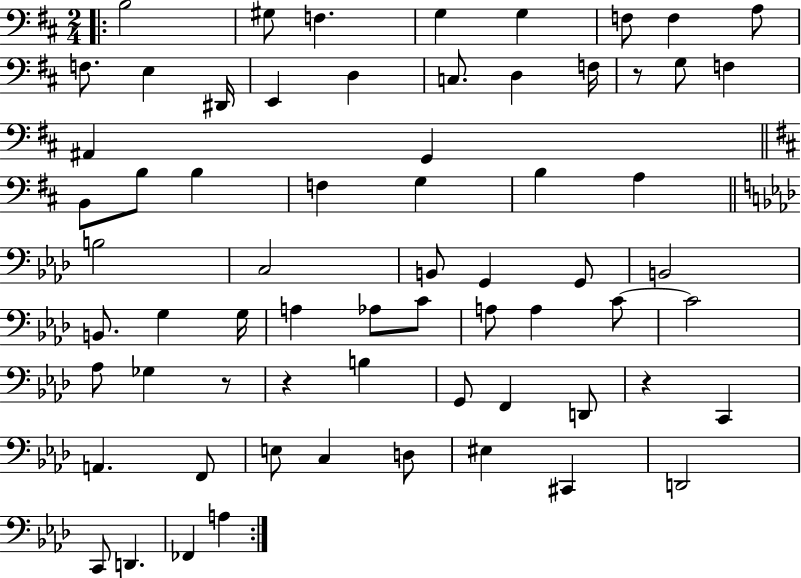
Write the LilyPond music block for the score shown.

{
  \clef bass
  \numericTimeSignature
  \time 2/4
  \key d \major
  \repeat volta 2 { \bar ".|:" b2 | gis8 f4. | g4 g4 | f8 f4 a8 | \break f8. e4 dis,16 | e,4 d4 | c8. d4 f16 | r8 g8 f4 | \break ais,4 g,4 | \bar "||" \break \key d \major b,8 b8 b4 | f4 g4 | b4 a4 | \bar "||" \break \key aes \major b2 | c2 | b,8 g,4 g,8 | b,2 | \break b,8. g4 g16 | a4 aes8 c'8 | a8 a4 c'8~ | c'2 | \break aes8 ges4 r8 | r4 b4 | g,8 f,4 d,8 | r4 c,4 | \break a,4. f,8 | e8 c4 d8 | eis4 cis,4 | d,2 | \break c,8 d,4. | fes,4 a4 | }
}